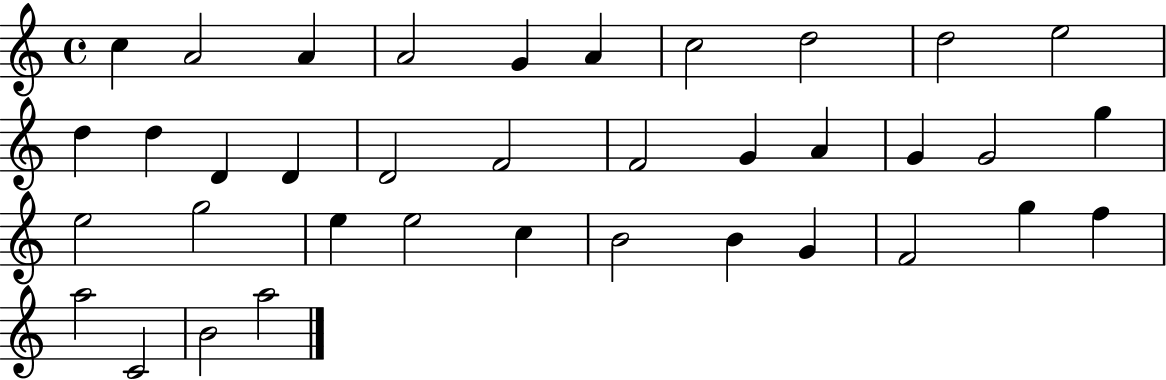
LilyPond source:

{
  \clef treble
  \time 4/4
  \defaultTimeSignature
  \key c \major
  c''4 a'2 a'4 | a'2 g'4 a'4 | c''2 d''2 | d''2 e''2 | \break d''4 d''4 d'4 d'4 | d'2 f'2 | f'2 g'4 a'4 | g'4 g'2 g''4 | \break e''2 g''2 | e''4 e''2 c''4 | b'2 b'4 g'4 | f'2 g''4 f''4 | \break a''2 c'2 | b'2 a''2 | \bar "|."
}